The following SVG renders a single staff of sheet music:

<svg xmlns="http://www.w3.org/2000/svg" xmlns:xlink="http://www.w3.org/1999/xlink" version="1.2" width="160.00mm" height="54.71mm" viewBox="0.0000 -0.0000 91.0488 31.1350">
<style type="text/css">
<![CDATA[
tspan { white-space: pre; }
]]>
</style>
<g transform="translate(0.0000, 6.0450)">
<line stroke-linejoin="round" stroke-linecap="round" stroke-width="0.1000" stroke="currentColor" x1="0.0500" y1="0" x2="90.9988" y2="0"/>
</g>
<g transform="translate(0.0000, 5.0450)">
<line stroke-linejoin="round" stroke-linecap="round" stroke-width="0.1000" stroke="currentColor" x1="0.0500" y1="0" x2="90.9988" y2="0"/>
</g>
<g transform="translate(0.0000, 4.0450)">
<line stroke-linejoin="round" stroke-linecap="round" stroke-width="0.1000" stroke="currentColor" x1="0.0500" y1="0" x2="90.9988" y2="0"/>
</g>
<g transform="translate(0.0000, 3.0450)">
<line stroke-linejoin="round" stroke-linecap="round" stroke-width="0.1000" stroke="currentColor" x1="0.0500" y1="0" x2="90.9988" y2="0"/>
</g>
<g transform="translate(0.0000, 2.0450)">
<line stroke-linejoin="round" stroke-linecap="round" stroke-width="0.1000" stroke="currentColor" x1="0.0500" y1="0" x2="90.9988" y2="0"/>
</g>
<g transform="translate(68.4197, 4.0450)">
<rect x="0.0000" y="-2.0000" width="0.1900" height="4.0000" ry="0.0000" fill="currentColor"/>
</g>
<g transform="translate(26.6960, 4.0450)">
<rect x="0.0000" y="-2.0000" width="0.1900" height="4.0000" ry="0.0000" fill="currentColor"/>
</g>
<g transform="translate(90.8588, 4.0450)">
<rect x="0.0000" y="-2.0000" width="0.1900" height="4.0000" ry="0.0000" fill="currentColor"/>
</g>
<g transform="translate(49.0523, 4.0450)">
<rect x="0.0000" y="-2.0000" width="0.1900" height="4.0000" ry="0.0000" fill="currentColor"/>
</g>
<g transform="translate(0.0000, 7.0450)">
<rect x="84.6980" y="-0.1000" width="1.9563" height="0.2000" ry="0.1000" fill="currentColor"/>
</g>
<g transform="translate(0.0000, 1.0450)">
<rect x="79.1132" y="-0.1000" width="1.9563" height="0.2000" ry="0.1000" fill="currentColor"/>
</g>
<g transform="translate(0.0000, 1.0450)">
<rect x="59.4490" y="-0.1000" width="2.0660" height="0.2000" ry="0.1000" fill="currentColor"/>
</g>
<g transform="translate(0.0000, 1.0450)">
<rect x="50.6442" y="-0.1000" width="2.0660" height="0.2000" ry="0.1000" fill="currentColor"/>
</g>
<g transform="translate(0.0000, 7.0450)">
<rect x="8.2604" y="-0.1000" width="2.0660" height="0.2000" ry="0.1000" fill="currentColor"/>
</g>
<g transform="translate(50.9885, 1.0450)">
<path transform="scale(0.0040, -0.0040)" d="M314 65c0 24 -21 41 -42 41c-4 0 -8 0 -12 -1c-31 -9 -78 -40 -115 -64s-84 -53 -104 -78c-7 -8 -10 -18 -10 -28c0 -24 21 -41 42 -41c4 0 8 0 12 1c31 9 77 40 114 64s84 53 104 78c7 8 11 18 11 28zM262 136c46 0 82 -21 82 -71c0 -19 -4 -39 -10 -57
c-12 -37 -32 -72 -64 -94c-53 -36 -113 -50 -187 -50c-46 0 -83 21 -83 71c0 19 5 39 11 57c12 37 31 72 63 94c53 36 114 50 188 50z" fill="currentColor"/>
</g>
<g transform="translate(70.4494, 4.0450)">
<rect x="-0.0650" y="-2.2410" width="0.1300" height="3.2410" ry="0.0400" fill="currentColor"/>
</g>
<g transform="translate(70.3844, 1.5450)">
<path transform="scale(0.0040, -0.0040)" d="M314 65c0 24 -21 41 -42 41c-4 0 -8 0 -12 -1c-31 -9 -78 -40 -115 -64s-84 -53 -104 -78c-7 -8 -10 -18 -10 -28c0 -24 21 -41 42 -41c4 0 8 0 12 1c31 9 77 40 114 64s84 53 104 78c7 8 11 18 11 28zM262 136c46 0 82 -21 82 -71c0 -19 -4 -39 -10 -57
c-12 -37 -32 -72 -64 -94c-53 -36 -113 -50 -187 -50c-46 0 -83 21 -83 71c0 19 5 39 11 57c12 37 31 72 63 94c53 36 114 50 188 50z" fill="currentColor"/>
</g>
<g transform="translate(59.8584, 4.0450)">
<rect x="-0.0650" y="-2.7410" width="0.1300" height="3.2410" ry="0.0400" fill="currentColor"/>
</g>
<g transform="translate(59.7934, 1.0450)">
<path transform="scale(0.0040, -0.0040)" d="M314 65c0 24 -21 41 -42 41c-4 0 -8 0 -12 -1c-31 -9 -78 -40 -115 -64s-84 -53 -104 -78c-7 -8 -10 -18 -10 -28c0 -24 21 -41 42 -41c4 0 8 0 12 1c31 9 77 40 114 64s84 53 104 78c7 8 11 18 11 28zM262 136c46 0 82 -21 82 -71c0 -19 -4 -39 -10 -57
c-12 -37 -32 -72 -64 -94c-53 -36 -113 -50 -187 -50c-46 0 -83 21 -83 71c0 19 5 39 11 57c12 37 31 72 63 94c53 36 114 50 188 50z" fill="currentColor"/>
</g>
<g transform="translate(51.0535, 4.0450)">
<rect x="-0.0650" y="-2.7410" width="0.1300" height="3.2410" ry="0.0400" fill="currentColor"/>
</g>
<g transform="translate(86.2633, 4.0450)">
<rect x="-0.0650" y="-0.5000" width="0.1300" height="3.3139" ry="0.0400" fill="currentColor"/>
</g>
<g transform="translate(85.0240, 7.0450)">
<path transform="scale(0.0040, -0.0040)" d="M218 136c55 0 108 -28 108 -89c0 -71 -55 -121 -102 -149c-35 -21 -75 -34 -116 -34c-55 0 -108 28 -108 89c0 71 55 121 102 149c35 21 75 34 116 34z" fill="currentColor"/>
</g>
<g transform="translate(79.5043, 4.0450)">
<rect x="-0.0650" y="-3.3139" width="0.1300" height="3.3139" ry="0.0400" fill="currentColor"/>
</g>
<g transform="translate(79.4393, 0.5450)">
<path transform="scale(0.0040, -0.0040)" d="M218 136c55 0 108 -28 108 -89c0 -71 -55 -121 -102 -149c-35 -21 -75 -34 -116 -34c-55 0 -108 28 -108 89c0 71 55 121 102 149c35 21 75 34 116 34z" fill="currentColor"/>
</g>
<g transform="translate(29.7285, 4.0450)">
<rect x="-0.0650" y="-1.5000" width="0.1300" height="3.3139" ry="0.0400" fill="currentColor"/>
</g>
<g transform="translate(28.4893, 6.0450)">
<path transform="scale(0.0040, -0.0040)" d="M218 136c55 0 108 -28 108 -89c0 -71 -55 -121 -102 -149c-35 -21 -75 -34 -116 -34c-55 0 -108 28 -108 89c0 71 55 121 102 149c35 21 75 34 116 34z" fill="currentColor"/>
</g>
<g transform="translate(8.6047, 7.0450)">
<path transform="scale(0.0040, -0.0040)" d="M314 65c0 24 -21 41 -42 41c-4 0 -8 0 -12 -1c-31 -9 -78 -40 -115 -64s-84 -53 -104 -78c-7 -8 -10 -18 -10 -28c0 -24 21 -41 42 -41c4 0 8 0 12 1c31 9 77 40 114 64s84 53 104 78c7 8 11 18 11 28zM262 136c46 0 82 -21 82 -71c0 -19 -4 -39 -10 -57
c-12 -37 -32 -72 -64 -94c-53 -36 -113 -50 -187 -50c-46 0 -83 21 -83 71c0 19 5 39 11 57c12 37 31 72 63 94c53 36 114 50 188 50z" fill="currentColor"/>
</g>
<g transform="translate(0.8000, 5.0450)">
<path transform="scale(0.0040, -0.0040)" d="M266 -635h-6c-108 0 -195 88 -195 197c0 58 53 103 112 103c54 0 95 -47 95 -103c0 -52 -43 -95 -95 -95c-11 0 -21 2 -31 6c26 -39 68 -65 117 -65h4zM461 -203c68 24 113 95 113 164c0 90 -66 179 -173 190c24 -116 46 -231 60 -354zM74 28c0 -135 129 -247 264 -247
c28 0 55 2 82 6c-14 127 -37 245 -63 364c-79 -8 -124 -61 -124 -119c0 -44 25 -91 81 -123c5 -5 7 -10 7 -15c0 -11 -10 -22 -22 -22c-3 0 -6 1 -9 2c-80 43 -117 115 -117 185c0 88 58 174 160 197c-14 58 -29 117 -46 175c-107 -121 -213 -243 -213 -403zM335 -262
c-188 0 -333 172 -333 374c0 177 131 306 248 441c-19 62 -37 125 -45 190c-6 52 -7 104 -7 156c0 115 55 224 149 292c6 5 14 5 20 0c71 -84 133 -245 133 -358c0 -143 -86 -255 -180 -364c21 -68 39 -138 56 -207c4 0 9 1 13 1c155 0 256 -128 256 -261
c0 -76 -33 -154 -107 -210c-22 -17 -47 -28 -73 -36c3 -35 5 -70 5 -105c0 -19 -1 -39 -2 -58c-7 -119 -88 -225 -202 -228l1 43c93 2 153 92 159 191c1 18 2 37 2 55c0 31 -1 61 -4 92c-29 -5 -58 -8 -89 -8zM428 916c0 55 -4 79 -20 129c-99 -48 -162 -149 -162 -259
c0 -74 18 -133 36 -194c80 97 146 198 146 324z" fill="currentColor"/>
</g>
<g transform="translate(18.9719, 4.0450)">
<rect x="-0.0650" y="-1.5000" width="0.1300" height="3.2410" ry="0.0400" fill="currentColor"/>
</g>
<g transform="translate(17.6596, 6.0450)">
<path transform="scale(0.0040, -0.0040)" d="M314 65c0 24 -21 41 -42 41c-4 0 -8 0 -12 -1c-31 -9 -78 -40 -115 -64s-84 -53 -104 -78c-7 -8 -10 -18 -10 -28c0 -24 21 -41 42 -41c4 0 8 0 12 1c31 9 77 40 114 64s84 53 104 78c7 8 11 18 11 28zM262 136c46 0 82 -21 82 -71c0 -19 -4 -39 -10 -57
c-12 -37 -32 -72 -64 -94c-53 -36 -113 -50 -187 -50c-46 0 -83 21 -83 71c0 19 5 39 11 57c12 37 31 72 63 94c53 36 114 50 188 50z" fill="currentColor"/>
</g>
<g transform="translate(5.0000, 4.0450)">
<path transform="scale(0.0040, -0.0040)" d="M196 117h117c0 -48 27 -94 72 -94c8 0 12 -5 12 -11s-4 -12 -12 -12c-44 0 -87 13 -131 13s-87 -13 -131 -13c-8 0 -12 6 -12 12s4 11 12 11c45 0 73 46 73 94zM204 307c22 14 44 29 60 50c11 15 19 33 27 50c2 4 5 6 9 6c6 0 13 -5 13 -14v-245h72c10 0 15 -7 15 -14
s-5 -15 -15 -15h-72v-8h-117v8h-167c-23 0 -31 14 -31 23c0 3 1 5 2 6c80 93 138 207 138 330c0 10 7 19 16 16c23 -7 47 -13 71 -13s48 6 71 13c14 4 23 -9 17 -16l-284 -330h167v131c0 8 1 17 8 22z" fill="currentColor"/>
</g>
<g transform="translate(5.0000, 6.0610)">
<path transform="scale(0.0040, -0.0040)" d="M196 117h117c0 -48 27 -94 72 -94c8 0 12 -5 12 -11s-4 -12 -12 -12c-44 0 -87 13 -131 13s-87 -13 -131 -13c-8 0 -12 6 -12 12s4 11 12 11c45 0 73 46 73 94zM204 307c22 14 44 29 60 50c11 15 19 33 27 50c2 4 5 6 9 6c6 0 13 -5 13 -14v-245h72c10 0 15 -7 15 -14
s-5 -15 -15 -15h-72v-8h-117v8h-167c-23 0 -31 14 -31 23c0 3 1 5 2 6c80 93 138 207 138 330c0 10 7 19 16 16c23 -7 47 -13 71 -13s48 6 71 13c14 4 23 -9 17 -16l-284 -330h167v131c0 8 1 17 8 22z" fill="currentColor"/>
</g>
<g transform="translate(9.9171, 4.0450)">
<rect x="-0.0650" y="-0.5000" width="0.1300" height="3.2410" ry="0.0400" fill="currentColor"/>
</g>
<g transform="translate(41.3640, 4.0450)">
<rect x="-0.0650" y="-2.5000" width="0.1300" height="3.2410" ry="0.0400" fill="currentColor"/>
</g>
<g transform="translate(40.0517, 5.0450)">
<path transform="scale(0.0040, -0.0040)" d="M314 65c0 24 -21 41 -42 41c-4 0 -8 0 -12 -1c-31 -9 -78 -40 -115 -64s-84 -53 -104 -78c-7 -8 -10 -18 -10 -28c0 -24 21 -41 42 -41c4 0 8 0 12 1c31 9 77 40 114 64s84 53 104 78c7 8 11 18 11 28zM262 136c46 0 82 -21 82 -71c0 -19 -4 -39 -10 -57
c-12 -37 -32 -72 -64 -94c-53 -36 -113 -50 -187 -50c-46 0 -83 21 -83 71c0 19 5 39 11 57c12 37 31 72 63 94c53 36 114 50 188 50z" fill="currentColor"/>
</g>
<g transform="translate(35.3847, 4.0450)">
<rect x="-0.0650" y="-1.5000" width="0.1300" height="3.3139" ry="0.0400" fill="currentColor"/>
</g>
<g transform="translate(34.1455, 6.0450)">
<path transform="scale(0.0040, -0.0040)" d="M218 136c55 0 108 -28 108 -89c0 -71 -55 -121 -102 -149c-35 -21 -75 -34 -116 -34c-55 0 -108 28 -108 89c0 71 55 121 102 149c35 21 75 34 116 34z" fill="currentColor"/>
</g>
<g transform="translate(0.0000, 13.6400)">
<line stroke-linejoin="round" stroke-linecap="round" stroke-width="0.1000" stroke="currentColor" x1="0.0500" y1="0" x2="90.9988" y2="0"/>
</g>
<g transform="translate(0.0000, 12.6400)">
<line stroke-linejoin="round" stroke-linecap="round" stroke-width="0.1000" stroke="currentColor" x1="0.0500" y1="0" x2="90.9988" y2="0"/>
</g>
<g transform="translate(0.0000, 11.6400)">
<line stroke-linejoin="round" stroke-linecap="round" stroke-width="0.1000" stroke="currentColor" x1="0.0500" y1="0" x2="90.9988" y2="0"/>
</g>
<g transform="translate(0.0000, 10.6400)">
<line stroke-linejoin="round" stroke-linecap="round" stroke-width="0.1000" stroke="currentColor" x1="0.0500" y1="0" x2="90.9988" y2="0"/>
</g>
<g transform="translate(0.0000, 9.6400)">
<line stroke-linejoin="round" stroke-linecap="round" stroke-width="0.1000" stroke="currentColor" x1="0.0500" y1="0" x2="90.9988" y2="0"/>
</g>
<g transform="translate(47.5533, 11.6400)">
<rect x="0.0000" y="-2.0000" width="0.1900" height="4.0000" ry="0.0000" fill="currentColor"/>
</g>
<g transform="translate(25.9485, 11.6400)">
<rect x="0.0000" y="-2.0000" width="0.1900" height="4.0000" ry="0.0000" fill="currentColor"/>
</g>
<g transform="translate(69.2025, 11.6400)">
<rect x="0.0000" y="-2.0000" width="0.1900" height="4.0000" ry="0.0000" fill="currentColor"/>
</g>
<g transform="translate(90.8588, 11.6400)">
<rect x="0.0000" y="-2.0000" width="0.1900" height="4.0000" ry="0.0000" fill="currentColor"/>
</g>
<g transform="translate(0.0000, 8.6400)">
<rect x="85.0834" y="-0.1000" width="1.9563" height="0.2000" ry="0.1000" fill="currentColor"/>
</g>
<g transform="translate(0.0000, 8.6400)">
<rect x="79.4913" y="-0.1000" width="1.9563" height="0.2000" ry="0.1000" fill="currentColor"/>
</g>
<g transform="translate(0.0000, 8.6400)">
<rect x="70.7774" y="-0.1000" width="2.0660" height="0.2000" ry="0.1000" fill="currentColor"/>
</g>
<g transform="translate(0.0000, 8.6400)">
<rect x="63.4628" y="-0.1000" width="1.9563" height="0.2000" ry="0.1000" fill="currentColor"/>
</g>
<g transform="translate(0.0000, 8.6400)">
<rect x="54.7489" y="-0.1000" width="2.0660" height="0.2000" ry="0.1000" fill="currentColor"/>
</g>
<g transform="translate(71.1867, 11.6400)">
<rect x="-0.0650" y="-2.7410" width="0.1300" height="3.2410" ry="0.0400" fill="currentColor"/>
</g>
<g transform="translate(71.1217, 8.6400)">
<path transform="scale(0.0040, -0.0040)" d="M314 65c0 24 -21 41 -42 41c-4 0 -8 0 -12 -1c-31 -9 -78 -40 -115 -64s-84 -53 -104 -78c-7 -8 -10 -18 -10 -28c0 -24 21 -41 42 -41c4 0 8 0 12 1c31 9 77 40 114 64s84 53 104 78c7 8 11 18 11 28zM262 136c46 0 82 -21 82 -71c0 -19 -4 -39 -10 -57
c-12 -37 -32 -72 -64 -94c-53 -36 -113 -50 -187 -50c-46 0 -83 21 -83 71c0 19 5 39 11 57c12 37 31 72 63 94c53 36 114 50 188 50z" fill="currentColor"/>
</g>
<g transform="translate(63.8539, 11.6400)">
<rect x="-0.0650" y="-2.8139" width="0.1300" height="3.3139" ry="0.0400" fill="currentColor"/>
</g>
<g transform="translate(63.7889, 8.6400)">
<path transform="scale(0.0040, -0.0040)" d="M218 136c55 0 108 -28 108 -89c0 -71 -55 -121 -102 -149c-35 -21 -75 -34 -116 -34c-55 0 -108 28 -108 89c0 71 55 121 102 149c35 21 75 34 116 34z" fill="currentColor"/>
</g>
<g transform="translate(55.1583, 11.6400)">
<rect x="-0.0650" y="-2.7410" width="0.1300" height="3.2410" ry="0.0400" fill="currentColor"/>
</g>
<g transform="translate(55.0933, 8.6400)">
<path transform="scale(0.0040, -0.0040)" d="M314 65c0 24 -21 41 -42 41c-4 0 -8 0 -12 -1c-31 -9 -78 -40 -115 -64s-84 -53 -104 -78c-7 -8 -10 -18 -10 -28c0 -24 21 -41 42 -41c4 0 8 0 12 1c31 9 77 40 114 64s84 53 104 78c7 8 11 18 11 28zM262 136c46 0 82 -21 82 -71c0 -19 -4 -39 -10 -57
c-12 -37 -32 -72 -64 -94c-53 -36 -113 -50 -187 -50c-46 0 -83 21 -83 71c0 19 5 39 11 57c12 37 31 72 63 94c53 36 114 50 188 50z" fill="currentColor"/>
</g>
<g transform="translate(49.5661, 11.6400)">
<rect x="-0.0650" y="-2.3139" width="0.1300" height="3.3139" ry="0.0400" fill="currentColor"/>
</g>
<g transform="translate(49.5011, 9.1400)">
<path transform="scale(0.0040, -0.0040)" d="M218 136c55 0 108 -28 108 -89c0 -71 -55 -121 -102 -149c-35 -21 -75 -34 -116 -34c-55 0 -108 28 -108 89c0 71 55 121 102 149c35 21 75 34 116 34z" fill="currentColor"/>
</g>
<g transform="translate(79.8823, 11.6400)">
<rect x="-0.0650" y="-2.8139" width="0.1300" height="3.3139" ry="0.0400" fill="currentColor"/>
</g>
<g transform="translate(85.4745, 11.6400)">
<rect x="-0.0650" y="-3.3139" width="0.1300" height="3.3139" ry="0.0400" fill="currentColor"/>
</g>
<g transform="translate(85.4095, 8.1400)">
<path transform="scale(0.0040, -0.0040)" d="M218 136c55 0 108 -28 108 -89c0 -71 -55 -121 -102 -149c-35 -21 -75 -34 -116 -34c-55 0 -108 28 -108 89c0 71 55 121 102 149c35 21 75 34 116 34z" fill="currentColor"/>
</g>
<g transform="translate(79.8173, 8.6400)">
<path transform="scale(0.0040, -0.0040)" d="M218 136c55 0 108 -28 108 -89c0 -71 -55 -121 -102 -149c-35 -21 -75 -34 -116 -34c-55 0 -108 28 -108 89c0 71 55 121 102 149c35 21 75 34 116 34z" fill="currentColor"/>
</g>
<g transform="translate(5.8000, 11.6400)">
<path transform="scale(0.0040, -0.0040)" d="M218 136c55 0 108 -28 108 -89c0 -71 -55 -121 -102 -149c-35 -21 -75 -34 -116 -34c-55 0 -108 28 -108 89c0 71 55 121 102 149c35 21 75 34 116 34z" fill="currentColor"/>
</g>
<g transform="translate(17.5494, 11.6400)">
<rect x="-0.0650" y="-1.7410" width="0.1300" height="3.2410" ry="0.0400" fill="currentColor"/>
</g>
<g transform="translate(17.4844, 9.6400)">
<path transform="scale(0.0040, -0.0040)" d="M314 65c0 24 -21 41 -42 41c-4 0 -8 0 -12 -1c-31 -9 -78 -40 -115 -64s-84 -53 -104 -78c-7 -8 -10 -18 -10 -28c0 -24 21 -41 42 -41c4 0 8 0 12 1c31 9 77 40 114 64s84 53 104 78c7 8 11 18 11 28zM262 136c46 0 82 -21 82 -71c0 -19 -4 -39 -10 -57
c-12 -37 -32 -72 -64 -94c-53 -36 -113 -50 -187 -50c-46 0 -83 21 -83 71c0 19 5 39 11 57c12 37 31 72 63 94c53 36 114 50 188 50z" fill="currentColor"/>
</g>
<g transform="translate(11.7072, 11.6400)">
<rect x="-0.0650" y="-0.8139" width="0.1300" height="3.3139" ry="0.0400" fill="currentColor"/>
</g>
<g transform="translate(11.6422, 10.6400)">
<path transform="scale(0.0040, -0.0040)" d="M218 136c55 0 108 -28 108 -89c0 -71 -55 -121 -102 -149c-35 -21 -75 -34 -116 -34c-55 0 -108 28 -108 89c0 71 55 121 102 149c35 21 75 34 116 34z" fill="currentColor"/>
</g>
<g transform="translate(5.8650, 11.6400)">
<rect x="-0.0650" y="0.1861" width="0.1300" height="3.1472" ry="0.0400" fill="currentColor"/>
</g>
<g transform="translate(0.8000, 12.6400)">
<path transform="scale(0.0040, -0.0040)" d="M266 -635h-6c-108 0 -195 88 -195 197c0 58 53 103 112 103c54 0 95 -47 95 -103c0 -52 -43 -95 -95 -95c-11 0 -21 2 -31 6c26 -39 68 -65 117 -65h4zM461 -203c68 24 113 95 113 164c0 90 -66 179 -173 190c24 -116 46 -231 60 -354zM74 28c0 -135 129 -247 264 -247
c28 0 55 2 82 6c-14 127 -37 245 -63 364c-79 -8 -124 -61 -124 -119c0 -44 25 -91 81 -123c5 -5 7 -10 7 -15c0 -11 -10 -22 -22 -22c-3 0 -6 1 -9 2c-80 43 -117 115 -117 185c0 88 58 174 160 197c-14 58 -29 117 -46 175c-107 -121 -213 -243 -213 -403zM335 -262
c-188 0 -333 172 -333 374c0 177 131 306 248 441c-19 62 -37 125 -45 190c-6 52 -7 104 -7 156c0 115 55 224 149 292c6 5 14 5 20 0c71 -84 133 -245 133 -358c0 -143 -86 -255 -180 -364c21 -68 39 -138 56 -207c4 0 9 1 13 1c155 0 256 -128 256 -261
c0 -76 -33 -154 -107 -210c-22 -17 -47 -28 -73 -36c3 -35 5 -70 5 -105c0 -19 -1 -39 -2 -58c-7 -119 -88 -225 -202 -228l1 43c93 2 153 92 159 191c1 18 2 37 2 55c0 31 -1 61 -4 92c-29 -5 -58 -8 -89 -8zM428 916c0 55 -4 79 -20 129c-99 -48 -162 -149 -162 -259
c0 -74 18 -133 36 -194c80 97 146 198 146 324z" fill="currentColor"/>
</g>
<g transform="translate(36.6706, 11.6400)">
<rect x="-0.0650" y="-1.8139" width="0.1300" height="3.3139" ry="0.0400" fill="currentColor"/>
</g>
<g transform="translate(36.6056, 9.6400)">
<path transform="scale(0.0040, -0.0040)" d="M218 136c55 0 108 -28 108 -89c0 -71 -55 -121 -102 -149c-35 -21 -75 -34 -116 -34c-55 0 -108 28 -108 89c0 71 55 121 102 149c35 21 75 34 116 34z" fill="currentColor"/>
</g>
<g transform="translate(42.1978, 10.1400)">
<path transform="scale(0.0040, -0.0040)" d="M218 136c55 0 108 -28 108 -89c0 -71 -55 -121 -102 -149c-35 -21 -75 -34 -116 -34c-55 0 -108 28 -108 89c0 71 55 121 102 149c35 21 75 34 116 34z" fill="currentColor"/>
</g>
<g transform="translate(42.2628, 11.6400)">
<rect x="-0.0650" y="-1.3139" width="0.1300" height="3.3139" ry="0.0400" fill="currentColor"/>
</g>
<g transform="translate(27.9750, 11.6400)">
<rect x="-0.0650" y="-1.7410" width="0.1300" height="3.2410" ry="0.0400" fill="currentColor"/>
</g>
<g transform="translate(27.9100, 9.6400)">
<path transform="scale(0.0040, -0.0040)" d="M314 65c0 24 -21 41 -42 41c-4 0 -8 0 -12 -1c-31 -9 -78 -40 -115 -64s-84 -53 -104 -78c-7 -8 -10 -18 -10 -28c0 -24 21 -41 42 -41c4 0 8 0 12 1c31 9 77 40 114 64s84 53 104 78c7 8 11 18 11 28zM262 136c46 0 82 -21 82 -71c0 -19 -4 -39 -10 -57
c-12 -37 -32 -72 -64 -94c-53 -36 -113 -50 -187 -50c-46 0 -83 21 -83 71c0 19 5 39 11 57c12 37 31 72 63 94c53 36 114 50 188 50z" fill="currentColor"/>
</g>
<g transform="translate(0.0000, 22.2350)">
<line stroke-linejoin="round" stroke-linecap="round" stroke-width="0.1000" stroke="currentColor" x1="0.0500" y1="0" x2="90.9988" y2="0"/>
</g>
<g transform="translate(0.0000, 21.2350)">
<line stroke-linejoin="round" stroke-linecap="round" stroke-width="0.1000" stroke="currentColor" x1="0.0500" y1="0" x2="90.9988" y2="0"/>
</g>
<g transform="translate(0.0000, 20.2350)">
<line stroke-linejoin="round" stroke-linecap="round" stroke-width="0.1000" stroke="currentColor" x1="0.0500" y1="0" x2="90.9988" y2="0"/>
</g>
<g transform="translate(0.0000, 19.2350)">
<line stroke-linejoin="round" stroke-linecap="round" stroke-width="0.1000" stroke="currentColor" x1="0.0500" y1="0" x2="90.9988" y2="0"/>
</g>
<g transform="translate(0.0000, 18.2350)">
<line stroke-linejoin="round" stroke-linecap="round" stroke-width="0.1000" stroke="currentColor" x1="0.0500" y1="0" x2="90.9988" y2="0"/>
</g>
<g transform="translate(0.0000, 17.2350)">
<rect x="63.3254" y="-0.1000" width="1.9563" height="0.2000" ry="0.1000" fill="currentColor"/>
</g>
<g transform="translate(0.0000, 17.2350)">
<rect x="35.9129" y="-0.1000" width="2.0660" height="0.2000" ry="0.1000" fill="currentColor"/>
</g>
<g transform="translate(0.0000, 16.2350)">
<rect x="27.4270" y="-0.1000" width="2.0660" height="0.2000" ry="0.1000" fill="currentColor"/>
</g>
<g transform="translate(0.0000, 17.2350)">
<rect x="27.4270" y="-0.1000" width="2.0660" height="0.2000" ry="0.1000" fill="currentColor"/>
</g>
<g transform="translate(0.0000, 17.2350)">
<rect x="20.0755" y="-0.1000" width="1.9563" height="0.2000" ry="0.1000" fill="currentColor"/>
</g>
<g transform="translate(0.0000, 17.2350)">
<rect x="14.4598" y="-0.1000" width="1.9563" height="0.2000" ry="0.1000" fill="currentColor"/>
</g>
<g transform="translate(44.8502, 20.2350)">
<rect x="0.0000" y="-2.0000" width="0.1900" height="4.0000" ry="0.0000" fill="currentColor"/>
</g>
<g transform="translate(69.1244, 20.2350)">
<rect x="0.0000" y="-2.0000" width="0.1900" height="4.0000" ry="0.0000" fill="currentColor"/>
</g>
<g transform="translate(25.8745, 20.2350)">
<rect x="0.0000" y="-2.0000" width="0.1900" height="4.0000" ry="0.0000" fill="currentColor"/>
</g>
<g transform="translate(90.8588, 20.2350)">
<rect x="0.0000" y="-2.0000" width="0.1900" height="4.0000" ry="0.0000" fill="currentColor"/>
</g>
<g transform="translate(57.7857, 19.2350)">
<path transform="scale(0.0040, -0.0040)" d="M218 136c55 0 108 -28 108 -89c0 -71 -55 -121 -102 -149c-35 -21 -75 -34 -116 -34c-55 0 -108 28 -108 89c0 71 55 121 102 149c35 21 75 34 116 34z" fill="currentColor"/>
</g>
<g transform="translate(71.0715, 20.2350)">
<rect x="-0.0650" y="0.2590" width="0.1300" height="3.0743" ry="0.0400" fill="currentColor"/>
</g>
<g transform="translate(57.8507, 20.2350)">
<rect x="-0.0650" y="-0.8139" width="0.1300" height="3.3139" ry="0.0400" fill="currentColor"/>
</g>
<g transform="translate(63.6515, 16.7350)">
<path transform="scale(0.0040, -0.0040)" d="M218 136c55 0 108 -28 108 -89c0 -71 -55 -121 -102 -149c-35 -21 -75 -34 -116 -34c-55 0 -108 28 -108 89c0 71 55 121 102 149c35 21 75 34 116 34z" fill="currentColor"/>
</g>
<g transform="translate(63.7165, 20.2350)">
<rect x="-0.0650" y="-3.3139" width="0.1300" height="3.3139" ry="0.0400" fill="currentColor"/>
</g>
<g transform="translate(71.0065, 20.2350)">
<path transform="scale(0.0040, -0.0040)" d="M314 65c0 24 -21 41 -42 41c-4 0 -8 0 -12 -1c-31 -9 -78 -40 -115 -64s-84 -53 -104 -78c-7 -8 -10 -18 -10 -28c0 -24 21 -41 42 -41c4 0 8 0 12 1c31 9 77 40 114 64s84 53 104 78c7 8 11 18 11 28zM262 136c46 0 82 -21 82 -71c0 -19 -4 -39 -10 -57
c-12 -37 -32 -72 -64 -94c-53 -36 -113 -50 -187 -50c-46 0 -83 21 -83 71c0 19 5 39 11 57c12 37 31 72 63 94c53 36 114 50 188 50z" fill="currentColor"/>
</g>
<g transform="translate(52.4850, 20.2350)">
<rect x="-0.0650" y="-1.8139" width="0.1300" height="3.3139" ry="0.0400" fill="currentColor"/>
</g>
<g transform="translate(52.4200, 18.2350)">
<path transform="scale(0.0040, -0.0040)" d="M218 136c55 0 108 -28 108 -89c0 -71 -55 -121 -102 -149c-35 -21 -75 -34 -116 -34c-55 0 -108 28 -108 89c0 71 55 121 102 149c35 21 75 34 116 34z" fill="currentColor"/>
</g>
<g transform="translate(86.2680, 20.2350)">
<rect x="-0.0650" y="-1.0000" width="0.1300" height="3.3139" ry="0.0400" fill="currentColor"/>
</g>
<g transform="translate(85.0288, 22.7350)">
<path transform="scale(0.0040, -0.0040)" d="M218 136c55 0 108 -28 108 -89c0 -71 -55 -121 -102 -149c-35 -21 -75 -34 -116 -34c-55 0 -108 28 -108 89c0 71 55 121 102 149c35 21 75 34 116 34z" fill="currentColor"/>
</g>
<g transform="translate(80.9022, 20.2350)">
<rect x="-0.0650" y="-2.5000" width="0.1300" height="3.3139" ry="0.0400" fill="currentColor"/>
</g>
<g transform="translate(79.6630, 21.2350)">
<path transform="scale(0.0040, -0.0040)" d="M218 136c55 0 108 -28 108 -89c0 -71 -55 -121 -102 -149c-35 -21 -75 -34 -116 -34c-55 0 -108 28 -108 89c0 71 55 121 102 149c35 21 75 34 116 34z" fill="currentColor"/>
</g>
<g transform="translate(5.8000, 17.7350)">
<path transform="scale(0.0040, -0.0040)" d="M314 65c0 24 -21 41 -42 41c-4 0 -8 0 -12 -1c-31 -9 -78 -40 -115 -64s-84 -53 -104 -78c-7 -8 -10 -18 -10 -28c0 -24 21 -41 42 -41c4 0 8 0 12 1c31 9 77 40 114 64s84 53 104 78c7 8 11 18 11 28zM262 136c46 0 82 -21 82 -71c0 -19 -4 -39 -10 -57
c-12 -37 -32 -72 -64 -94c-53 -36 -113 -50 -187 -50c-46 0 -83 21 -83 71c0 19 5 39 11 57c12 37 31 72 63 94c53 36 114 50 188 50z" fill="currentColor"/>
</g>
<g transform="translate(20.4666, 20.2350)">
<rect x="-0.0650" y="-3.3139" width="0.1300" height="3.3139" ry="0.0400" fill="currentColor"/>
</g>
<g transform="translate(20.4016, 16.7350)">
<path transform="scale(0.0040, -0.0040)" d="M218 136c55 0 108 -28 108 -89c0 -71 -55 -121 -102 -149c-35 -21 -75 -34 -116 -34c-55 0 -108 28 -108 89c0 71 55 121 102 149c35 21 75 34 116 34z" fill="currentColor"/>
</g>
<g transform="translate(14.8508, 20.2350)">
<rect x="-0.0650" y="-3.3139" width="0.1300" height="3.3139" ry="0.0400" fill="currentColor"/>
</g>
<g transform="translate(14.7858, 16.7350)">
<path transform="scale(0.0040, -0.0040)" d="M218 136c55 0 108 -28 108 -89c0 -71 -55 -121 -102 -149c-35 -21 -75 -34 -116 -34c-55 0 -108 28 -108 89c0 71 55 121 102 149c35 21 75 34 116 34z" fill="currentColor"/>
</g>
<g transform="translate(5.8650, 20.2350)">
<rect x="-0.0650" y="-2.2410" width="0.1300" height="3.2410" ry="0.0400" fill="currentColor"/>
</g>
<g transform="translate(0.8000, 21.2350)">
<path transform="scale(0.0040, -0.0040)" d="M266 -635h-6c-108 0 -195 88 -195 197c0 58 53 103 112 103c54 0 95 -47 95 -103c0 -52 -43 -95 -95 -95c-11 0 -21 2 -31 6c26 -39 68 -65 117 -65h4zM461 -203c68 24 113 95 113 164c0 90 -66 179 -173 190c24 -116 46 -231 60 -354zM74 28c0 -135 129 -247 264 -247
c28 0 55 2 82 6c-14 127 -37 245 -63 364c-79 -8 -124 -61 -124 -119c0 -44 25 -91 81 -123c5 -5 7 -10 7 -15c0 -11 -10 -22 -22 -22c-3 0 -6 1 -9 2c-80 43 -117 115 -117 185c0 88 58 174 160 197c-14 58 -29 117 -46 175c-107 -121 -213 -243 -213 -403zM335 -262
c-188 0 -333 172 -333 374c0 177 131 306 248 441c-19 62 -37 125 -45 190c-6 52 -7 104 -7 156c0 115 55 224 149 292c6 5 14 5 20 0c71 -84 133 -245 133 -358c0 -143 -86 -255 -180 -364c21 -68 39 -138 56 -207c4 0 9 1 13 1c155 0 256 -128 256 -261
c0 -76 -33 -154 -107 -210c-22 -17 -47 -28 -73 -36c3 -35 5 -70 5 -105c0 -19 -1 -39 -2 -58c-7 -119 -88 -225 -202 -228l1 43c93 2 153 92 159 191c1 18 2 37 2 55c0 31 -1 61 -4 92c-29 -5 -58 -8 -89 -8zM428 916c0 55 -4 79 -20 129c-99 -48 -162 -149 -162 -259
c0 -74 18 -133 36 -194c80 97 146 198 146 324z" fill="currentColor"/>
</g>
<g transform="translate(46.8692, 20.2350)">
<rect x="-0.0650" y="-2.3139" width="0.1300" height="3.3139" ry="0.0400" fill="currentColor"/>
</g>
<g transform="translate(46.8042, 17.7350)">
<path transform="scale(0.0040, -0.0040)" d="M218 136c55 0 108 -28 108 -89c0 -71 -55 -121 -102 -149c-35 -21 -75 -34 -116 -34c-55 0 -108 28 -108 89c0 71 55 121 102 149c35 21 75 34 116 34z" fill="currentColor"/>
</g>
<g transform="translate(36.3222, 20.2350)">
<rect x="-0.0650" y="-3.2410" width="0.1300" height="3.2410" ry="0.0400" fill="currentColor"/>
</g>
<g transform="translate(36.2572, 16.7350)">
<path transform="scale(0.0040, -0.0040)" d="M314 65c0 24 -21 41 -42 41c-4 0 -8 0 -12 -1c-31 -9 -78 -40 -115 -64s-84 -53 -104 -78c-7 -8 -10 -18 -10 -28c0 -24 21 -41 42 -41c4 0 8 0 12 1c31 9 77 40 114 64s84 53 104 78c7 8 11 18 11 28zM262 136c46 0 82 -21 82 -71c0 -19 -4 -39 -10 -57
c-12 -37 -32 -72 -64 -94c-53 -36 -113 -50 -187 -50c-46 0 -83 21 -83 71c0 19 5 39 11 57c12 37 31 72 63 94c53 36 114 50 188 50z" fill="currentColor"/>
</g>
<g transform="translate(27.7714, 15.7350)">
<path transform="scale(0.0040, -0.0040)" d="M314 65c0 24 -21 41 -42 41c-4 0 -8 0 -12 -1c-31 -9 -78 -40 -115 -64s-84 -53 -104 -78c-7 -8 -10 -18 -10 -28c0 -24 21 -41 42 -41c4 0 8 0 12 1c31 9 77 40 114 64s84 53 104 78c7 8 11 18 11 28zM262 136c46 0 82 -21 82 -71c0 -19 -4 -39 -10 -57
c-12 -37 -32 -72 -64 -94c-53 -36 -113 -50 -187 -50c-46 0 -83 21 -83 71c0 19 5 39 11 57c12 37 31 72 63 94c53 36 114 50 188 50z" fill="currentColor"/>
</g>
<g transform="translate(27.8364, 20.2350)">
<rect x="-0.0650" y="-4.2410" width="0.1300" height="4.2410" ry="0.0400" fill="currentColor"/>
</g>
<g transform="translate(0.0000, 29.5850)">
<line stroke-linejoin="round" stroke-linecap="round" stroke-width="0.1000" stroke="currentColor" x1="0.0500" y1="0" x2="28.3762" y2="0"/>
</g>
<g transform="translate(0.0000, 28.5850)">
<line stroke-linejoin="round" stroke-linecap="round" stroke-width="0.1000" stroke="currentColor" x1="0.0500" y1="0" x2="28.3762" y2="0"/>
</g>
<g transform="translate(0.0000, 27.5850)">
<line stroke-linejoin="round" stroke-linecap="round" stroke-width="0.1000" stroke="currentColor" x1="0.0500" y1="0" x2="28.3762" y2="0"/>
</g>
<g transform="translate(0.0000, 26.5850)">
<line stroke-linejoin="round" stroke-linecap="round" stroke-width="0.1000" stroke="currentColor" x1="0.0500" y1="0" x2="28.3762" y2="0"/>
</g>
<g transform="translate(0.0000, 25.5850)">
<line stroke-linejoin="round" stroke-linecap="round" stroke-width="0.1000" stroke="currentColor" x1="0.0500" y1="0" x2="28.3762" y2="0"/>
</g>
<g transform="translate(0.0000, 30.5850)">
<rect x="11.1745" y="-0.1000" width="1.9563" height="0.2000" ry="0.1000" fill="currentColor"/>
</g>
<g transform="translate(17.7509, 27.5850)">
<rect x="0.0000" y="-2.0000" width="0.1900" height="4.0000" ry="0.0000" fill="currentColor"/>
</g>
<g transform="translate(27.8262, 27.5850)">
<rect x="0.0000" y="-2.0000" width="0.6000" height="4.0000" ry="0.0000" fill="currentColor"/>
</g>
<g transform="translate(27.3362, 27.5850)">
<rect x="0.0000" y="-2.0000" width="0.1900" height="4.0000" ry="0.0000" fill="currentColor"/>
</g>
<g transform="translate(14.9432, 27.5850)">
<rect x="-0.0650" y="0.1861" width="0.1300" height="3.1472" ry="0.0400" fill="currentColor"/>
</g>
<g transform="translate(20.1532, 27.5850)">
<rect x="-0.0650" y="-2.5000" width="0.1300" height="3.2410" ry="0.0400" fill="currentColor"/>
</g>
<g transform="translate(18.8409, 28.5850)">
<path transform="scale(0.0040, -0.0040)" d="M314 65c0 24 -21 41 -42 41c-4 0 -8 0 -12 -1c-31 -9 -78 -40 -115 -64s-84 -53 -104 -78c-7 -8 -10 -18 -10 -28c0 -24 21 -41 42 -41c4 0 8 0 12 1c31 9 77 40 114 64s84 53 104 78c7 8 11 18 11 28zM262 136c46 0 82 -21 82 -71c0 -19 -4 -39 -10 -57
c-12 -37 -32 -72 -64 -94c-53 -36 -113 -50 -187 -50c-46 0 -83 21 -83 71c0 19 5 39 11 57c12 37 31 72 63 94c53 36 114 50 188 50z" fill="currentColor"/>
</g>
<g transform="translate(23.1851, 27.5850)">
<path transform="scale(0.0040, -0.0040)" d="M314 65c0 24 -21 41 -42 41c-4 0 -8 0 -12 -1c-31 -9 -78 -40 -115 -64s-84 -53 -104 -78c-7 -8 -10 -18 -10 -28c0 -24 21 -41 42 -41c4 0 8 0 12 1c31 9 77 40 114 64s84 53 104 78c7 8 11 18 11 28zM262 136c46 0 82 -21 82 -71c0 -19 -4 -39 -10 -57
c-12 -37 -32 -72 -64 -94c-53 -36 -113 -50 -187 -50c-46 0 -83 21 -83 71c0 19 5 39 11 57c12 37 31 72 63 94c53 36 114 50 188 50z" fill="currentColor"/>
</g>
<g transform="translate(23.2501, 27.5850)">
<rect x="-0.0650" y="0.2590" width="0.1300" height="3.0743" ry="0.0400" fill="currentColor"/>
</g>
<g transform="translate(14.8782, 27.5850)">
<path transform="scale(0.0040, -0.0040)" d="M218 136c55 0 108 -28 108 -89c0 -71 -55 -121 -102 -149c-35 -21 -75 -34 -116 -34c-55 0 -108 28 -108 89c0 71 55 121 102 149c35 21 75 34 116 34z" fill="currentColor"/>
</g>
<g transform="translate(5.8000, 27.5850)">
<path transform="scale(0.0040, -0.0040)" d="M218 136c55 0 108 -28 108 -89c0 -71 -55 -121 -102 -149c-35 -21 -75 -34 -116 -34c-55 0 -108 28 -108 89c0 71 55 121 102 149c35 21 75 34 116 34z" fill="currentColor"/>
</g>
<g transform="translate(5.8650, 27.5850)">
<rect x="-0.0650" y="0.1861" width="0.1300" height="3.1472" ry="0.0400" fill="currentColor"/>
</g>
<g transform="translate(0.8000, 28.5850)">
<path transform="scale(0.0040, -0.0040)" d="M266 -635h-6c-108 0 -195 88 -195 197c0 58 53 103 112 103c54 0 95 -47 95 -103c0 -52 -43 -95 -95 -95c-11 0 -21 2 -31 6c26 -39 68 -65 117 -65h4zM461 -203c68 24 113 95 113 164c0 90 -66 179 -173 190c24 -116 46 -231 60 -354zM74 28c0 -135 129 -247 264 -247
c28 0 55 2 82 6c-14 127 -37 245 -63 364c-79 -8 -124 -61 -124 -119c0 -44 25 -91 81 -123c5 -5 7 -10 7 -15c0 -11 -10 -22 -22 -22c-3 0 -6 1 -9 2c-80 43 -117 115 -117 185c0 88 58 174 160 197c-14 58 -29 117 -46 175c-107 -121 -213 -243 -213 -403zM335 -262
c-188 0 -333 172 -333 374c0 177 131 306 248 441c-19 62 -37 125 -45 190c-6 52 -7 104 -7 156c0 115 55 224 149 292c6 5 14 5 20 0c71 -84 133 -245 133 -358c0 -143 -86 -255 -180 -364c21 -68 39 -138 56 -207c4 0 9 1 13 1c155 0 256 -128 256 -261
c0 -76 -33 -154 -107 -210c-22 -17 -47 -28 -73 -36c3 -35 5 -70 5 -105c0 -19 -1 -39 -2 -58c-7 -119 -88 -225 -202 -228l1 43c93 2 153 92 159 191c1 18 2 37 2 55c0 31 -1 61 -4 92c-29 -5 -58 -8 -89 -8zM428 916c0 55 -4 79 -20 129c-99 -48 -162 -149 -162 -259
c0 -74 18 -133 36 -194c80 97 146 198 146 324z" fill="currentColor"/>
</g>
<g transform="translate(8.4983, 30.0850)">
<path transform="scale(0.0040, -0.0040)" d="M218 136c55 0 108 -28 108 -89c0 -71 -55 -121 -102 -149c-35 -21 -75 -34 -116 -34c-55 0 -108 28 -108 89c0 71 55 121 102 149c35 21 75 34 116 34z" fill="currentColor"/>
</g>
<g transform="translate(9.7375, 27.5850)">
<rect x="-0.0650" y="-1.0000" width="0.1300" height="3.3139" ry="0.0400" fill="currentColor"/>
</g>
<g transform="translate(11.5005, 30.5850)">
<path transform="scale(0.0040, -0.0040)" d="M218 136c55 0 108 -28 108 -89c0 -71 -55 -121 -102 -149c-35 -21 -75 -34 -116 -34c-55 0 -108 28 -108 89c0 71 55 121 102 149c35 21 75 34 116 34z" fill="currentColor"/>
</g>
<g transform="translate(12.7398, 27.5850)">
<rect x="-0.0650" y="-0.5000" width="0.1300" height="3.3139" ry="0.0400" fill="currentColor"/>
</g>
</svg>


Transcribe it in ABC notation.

X:1
T:
M:4/4
L:1/8
K:C
C4 E4 | E2 E2 G4 | a4 a4 | g4 b2 C2 |
B2 d2 f4 | f4 f2 e2 | g2 a4 a2 | a4 a2 b2 |
g4 b2 b2 | d'4 b4 | g2 f2 d2 b2 | B4 G2 D2 |
B2 D2 C2 B2 | G4 B4 |]